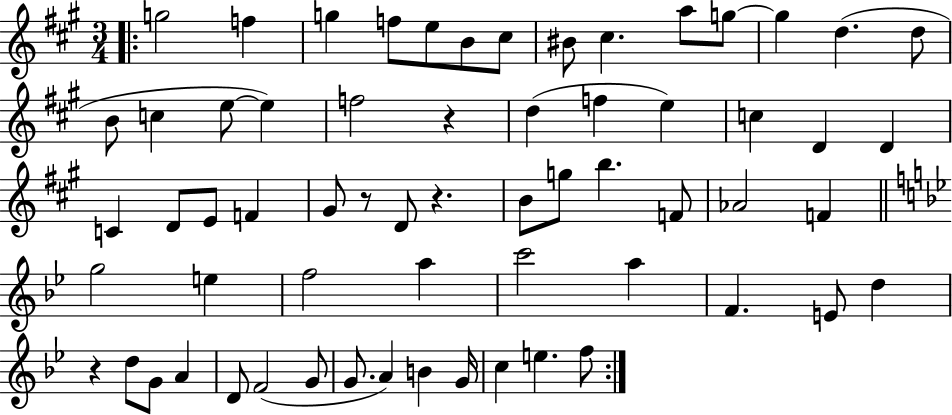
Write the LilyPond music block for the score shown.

{
  \clef treble
  \numericTimeSignature
  \time 3/4
  \key a \major
  \repeat volta 2 { \bar ".|:" g''2 f''4 | g''4 f''8 e''8 b'8 cis''8 | bis'8 cis''4. a''8 g''8~ | g''4 d''4.( d''8 | \break b'8 c''4 e''8~ e''4) | f''2 r4 | d''4( f''4 e''4) | c''4 d'4 d'4 | \break c'4 d'8 e'8 f'4 | gis'8 r8 d'8 r4. | b'8 g''8 b''4. f'8 | aes'2 f'4 | \break \bar "||" \break \key bes \major g''2 e''4 | f''2 a''4 | c'''2 a''4 | f'4. e'8 d''4 | \break r4 d''8 g'8 a'4 | d'8 f'2( g'8 | g'8. a'4) b'4 g'16 | c''4 e''4. f''8 | \break }
}